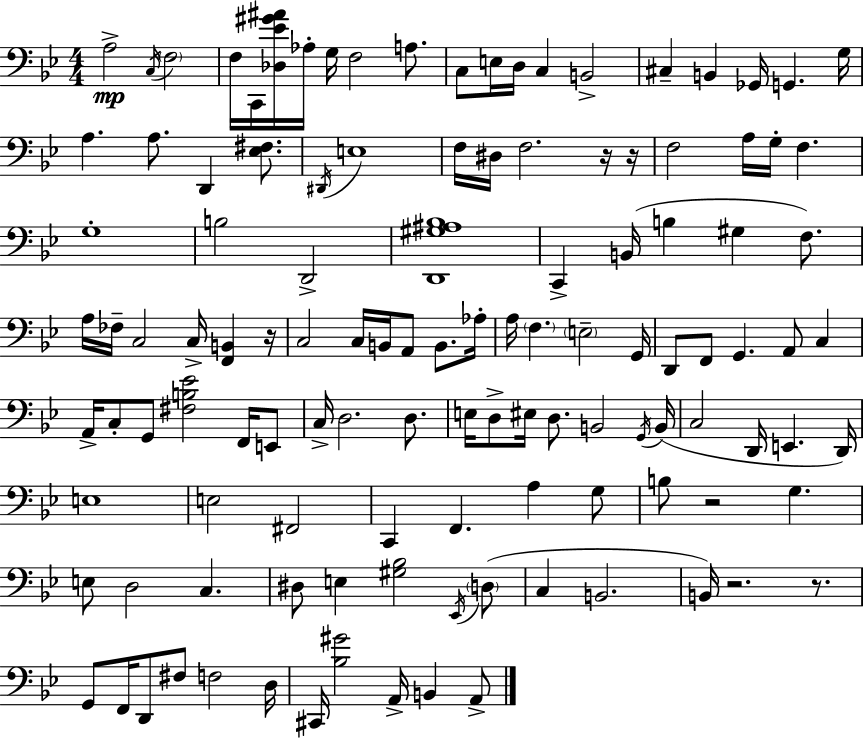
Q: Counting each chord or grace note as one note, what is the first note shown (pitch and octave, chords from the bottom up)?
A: A3